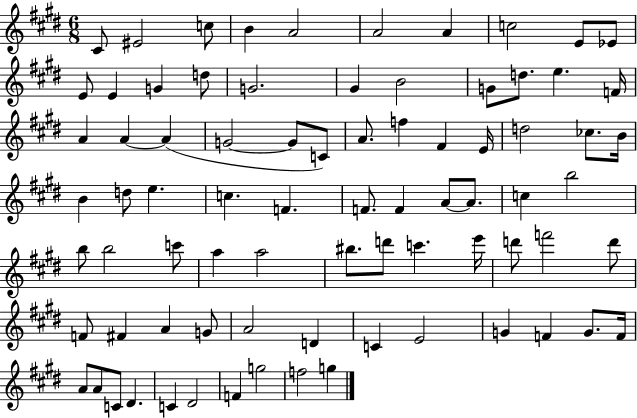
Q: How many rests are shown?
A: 0